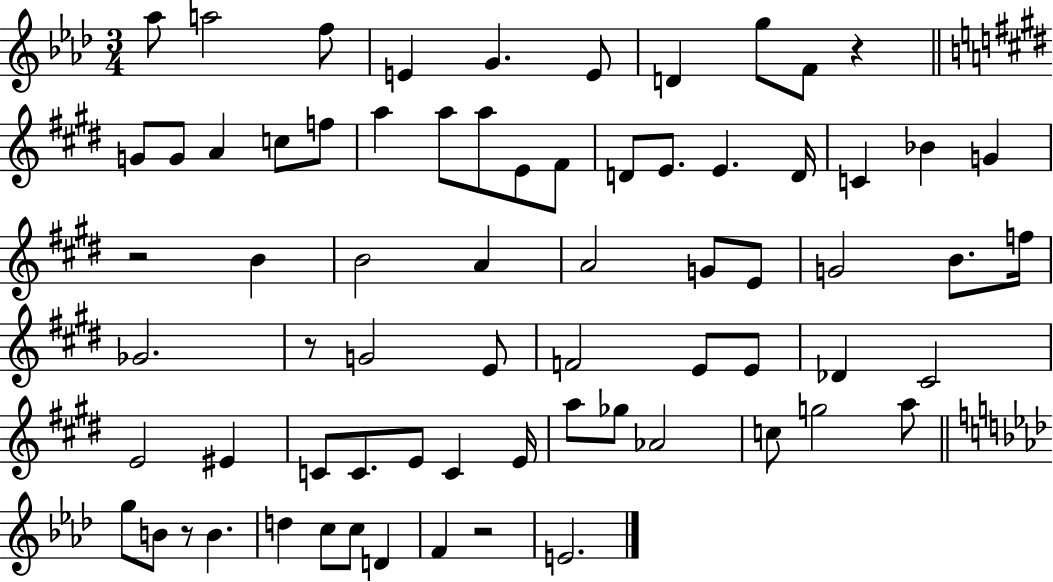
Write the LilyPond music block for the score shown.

{
  \clef treble
  \numericTimeSignature
  \time 3/4
  \key aes \major
  aes''8 a''2 f''8 | e'4 g'4. e'8 | d'4 g''8 f'8 r4 | \bar "||" \break \key e \major g'8 g'8 a'4 c''8 f''8 | a''4 a''8 a''8 e'8 fis'8 | d'8 e'8. e'4. d'16 | c'4 bes'4 g'4 | \break r2 b'4 | b'2 a'4 | a'2 g'8 e'8 | g'2 b'8. f''16 | \break ges'2. | r8 g'2 e'8 | f'2 e'8 e'8 | des'4 cis'2 | \break e'2 eis'4 | c'8 c'8. e'8 c'4 e'16 | a''8 ges''8 aes'2 | c''8 g''2 a''8 | \break \bar "||" \break \key aes \major g''8 b'8 r8 b'4. | d''4 c''8 c''8 d'4 | f'4 r2 | e'2. | \break \bar "|."
}